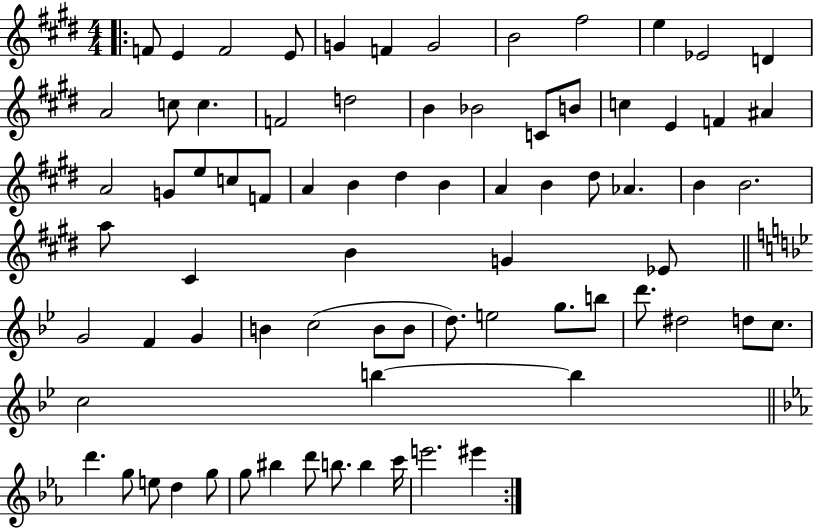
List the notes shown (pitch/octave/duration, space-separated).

F4/e E4/q F4/h E4/e G4/q F4/q G4/h B4/h F#5/h E5/q Eb4/h D4/q A4/h C5/e C5/q. F4/h D5/h B4/q Bb4/h C4/e B4/e C5/q E4/q F4/q A#4/q A4/h G4/e E5/e C5/e F4/e A4/q B4/q D#5/q B4/q A4/q B4/q D#5/e Ab4/q. B4/q B4/h. A5/e C#4/q B4/q G4/q Eb4/e G4/h F4/q G4/q B4/q C5/h B4/e B4/e D5/e. E5/h G5/e. B5/e D6/e. D#5/h D5/e C5/e. C5/h B5/q B5/q D6/q. G5/e E5/e D5/q G5/e G5/e B#5/q D6/e B5/e. B5/q C6/s E6/h. E#6/q